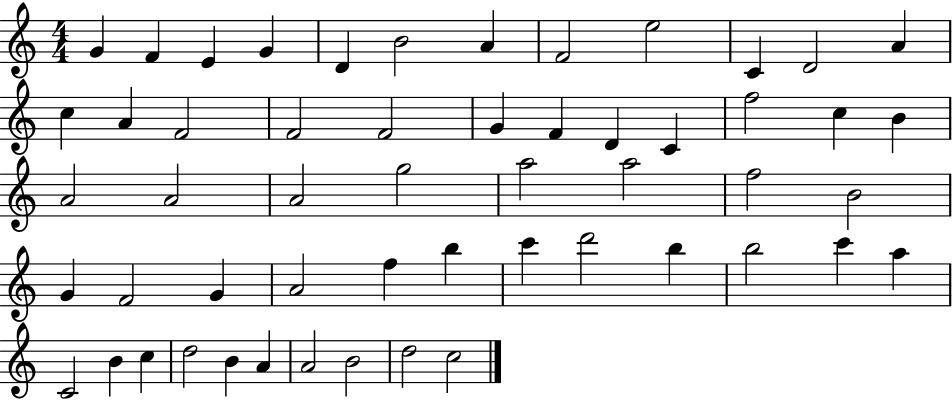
X:1
T:
M:4/4
L:1/8
K:C
G2 F2 E2 G2 | D2 B4 A2 | F4 e4 | C2 D4 A2 |
c2 A2 F4 | F4 F4 | G2 F2 D2 C2 | f4 c2 B2 |
A4 A4 | A4 g4 | a4 a4 | f4 B4 |
G2 F4 G2 | A4 f2 b2 | c'2 d'4 b2 | b4 c'2 a2 |
C4 B2 c2 | d4 B2 A2 | A4 B4 | d4 c4 |]